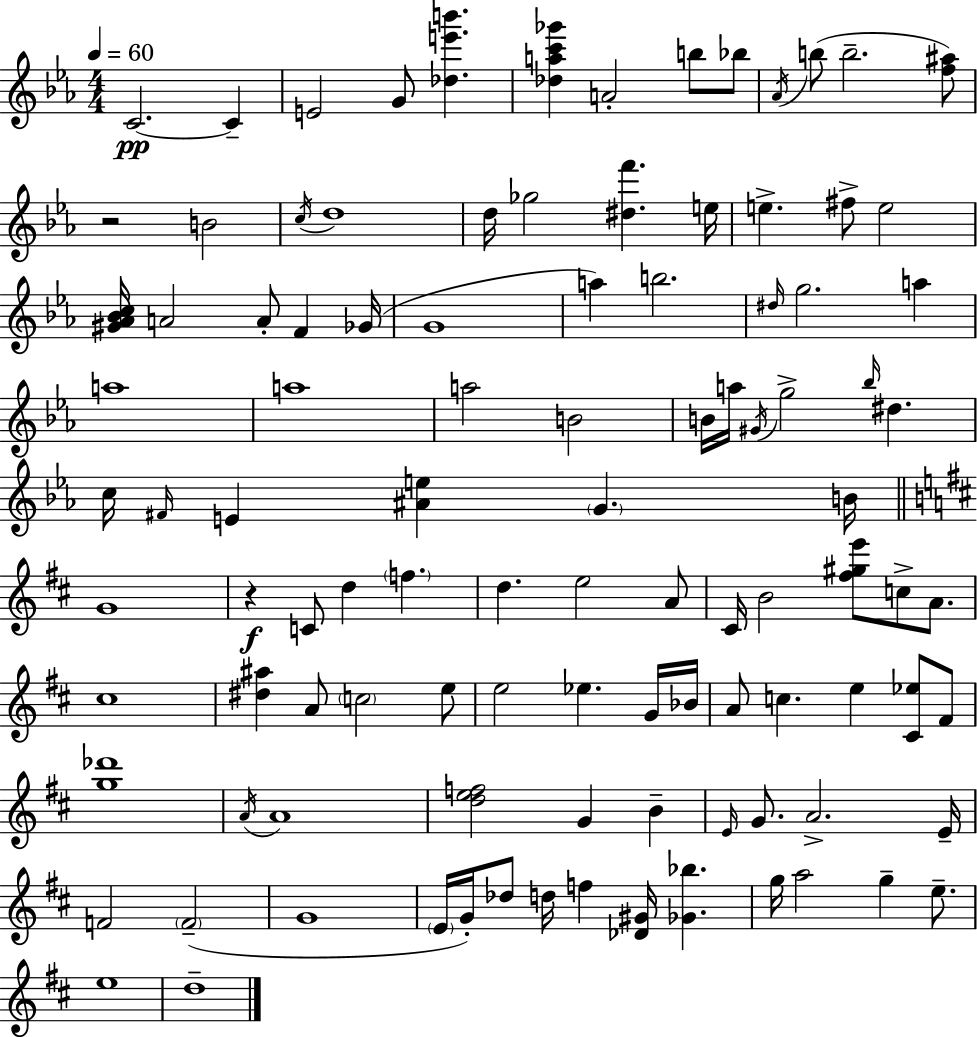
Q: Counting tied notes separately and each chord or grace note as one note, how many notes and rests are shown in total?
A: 104